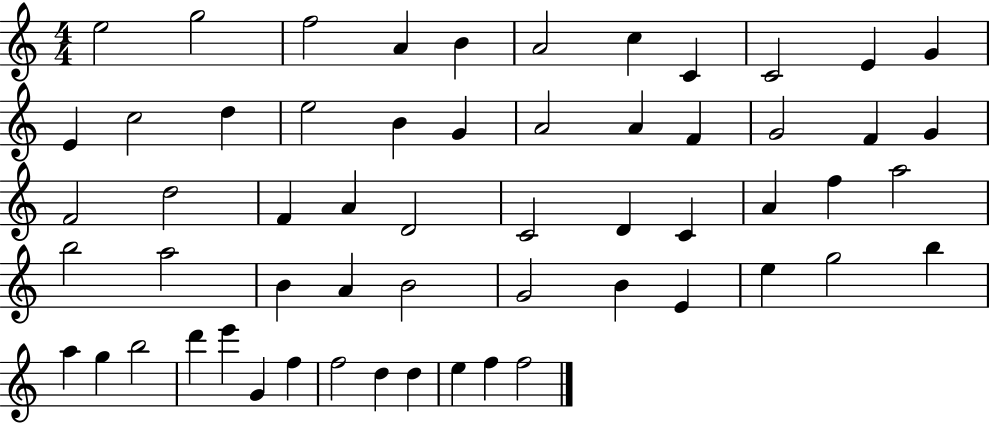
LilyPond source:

{
  \clef treble
  \numericTimeSignature
  \time 4/4
  \key c \major
  e''2 g''2 | f''2 a'4 b'4 | a'2 c''4 c'4 | c'2 e'4 g'4 | \break e'4 c''2 d''4 | e''2 b'4 g'4 | a'2 a'4 f'4 | g'2 f'4 g'4 | \break f'2 d''2 | f'4 a'4 d'2 | c'2 d'4 c'4 | a'4 f''4 a''2 | \break b''2 a''2 | b'4 a'4 b'2 | g'2 b'4 e'4 | e''4 g''2 b''4 | \break a''4 g''4 b''2 | d'''4 e'''4 g'4 f''4 | f''2 d''4 d''4 | e''4 f''4 f''2 | \break \bar "|."
}